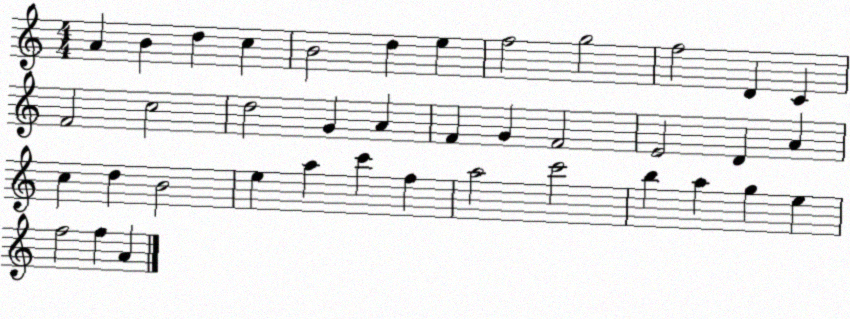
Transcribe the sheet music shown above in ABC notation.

X:1
T:
M:4/4
L:1/8
K:C
A2 B2 d2 c2 | B4 d2 e2 | f4 g4 | f4 D2 C2 |
F4 c4 | d4 G2 A2 | F2 G2 F4 | E4 D2 A2 |
c2 d2 B4 | e2 a2 c'2 f2 | a4 c'4 | b2 a2 g2 e2 |
f4 f2 A2 |]